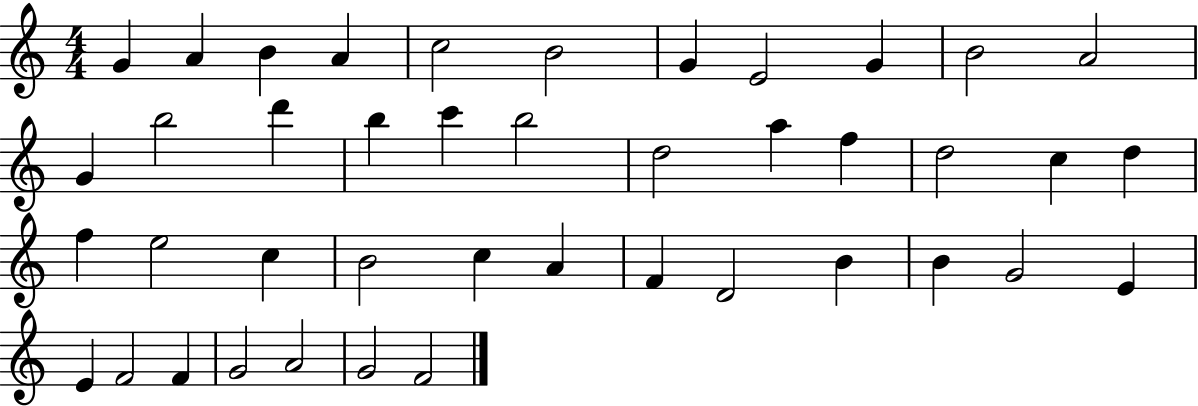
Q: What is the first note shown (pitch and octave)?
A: G4